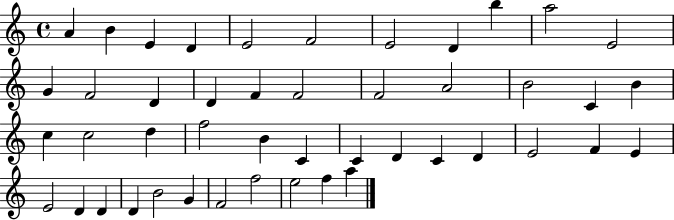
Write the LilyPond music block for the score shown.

{
  \clef treble
  \time 4/4
  \defaultTimeSignature
  \key c \major
  a'4 b'4 e'4 d'4 | e'2 f'2 | e'2 d'4 b''4 | a''2 e'2 | \break g'4 f'2 d'4 | d'4 f'4 f'2 | f'2 a'2 | b'2 c'4 b'4 | \break c''4 c''2 d''4 | f''2 b'4 c'4 | c'4 d'4 c'4 d'4 | e'2 f'4 e'4 | \break e'2 d'4 d'4 | d'4 b'2 g'4 | f'2 f''2 | e''2 f''4 a''4 | \break \bar "|."
}